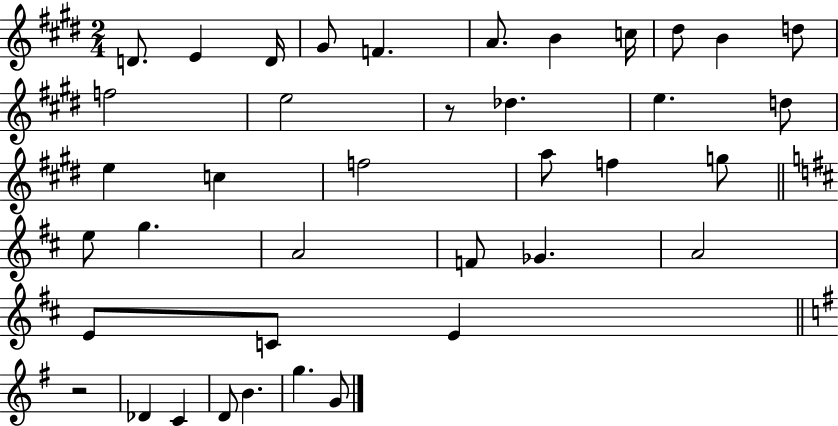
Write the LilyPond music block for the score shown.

{
  \clef treble
  \numericTimeSignature
  \time 2/4
  \key e \major
  d'8. e'4 d'16 | gis'8 f'4. | a'8. b'4 c''16 | dis''8 b'4 d''8 | \break f''2 | e''2 | r8 des''4. | e''4. d''8 | \break e''4 c''4 | f''2 | a''8 f''4 g''8 | \bar "||" \break \key d \major e''8 g''4. | a'2 | f'8 ges'4. | a'2 | \break e'8 c'8 e'4 | \bar "||" \break \key e \minor r2 | des'4 c'4 | d'8 b'4. | g''4. g'8 | \break \bar "|."
}